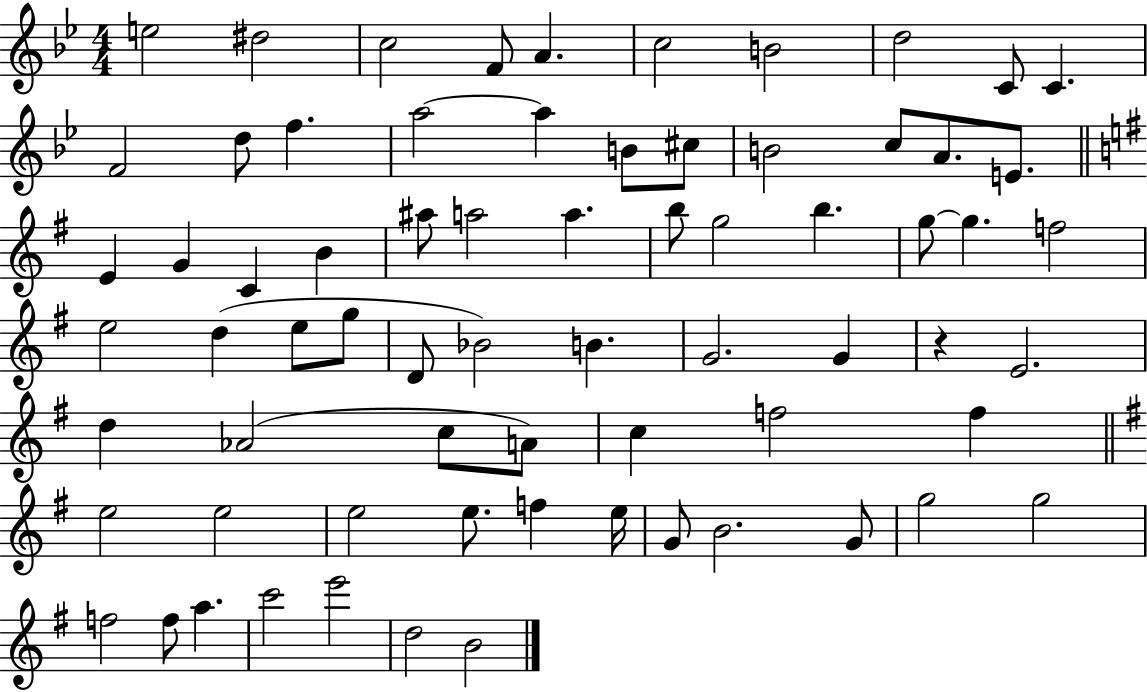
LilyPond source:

{
  \clef treble
  \numericTimeSignature
  \time 4/4
  \key bes \major
  e''2 dis''2 | c''2 f'8 a'4. | c''2 b'2 | d''2 c'8 c'4. | \break f'2 d''8 f''4. | a''2~ a''4 b'8 cis''8 | b'2 c''8 a'8. e'8. | \bar "||" \break \key g \major e'4 g'4 c'4 b'4 | ais''8 a''2 a''4. | b''8 g''2 b''4. | g''8~ g''4. f''2 | \break e''2 d''4( e''8 g''8 | d'8 bes'2) b'4. | g'2. g'4 | r4 e'2. | \break d''4 aes'2( c''8 a'8) | c''4 f''2 f''4 | \bar "||" \break \key e \minor e''2 e''2 | e''2 e''8. f''4 e''16 | g'8 b'2. g'8 | g''2 g''2 | \break f''2 f''8 a''4. | c'''2 e'''2 | d''2 b'2 | \bar "|."
}